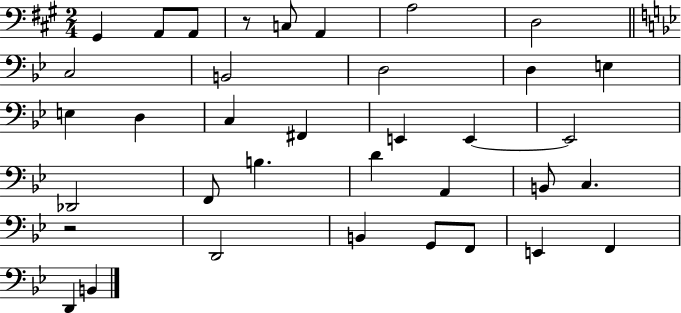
{
  \clef bass
  \numericTimeSignature
  \time 2/4
  \key a \major
  gis,4 a,8 a,8 | r8 c8 a,4 | a2 | d2 | \break \bar "||" \break \key g \minor c2 | b,2 | d2 | d4 e4 | \break e4 d4 | c4 fis,4 | e,4 e,4~ | e,2 | \break des,2 | f,8 b4. | d'4 a,4 | b,8 c4. | \break r2 | d,2 | b,4 g,8 f,8 | e,4 f,4 | \break d,4 b,4 | \bar "|."
}